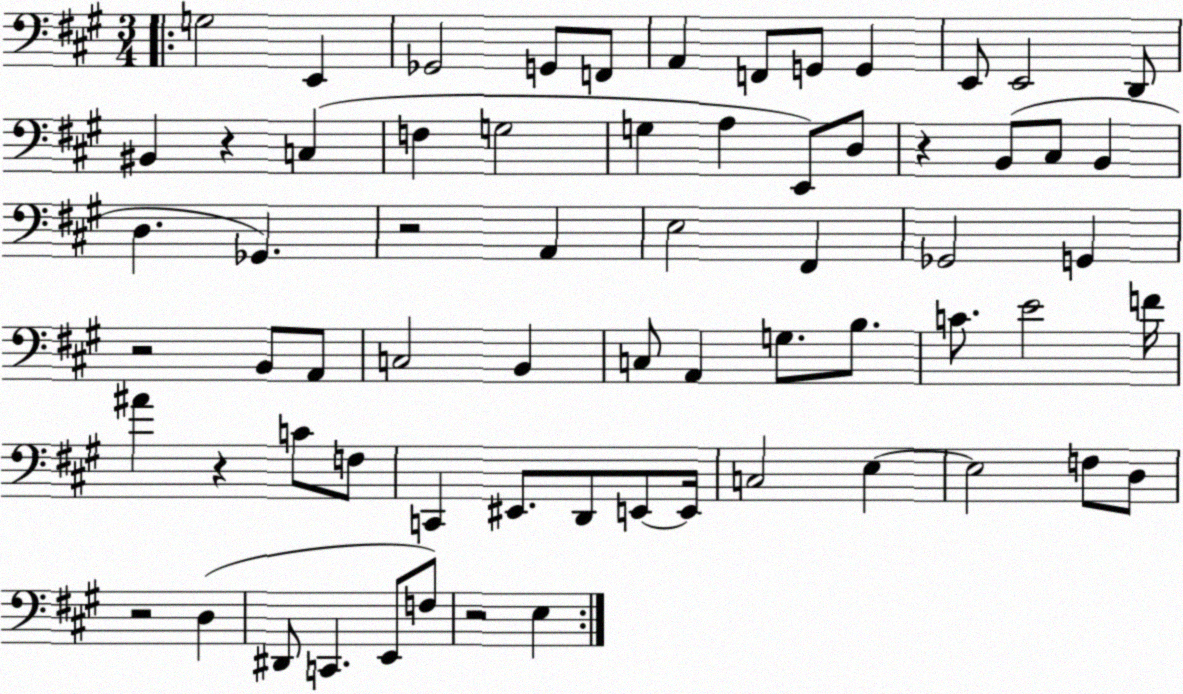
X:1
T:
M:3/4
L:1/8
K:A clef=bass
|: =G,4 E,,2 | _G,,4 =G,, =F,, | A,,2 =F,, =G,, =G,,2 | E,, E,,4 D,, |
^B,,2 z2 (=C,2 | =F,2 =G,4 | =G,2 A,2 E,,) D, | z2 (B,, C, B,,2 |
D,3 _G,,3) | z4 A,,2 | E,4 F,,2 | _G,,4 =G,,2 |
z4 B,, A,, | =C,4 B,,2 | =C, A,,2 =G,3/2 B,3/2 | =C3/2 E4 =F/2 |
^A2 z2 =C =F, | =C,,2 ^E,,3/2 D,, =E,,- =E,,/2 | =C,4 E,2- | E,4 =F, D, |
z4 (D,2 | ^D,, =C,,3 E,, =F,) | z4 E,2 :|